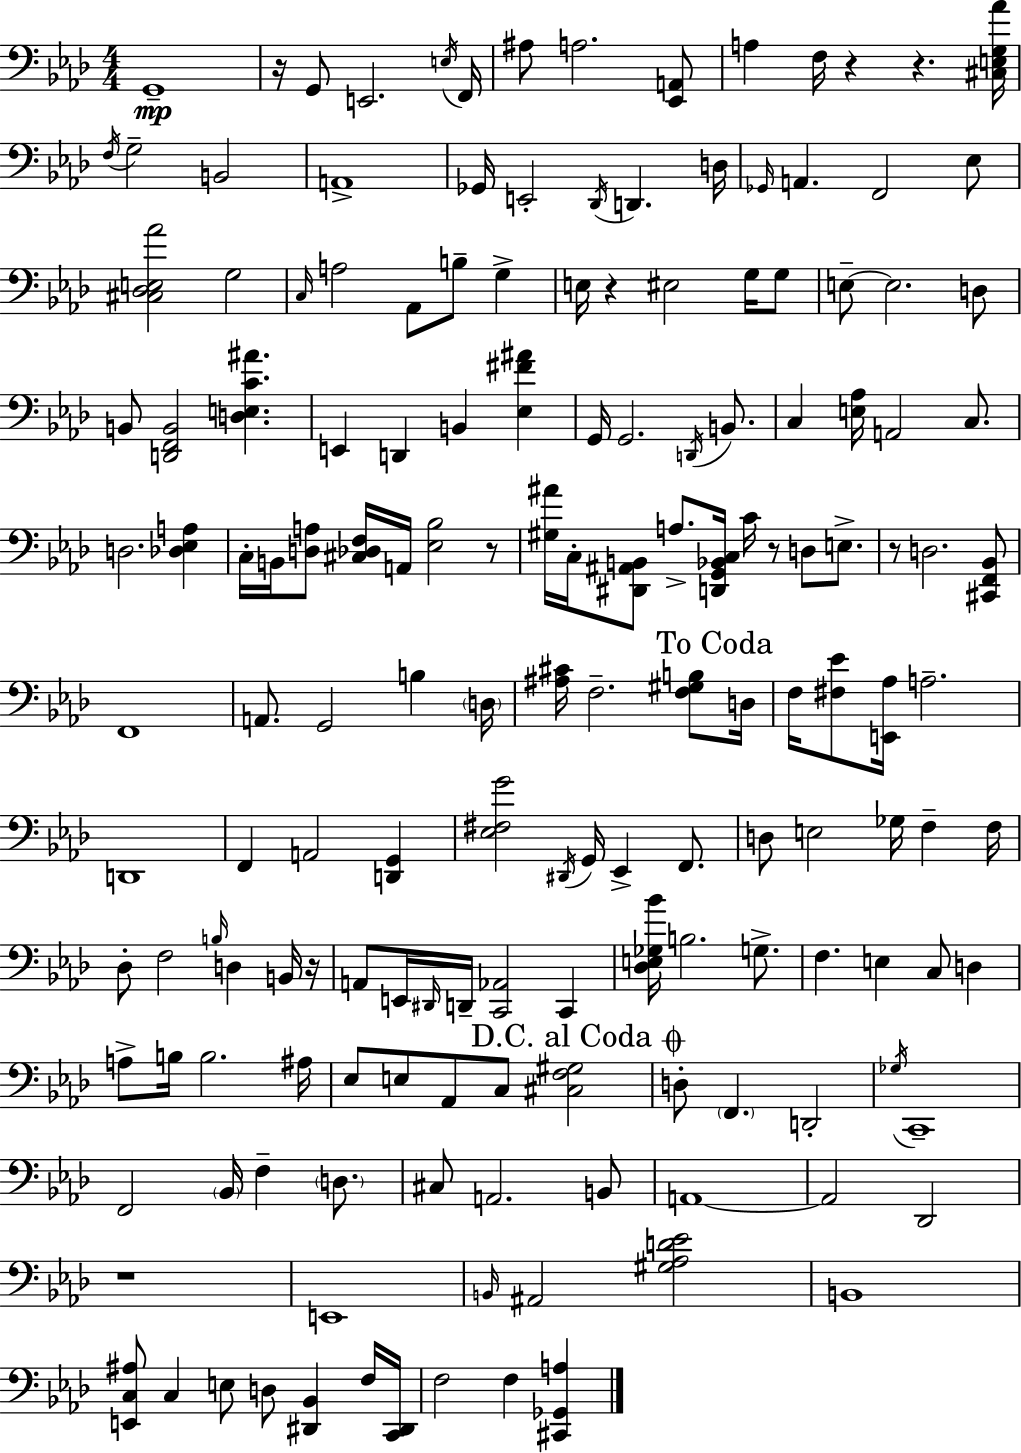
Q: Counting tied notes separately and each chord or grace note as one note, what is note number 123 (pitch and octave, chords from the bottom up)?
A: Ab2